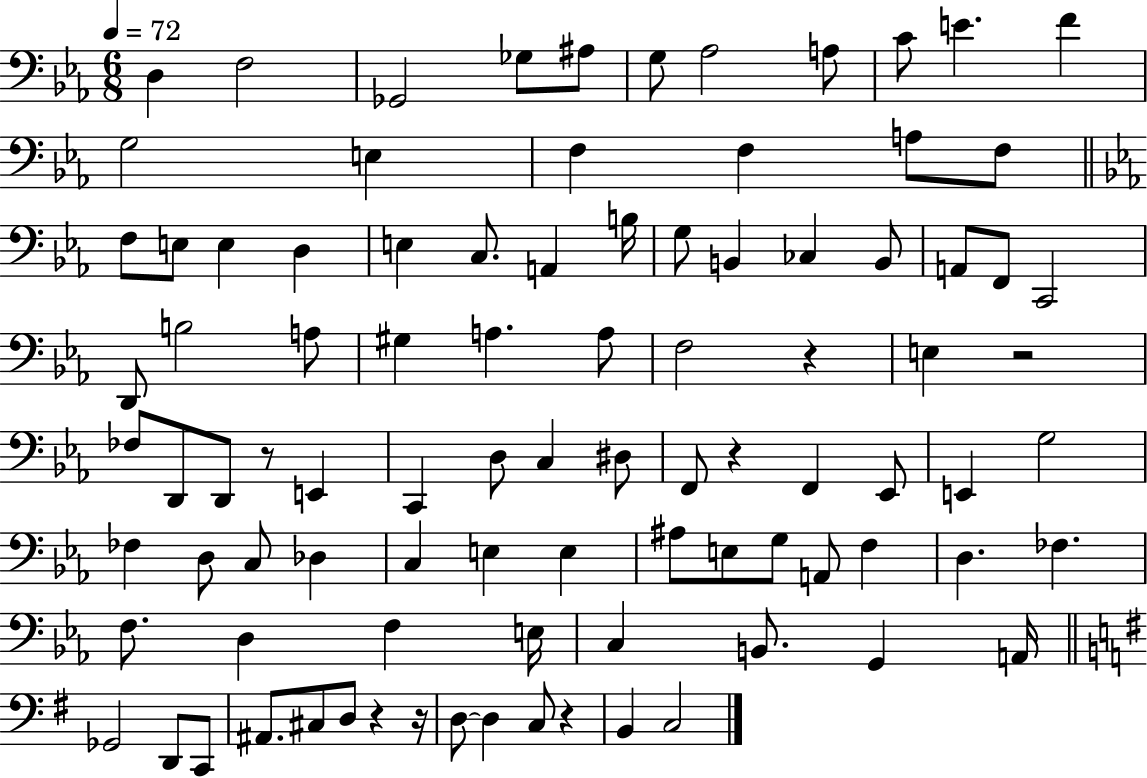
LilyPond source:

{
  \clef bass
  \numericTimeSignature
  \time 6/8
  \key ees \major
  \tempo 4 = 72
  d4 f2 | ges,2 ges8 ais8 | g8 aes2 a8 | c'8 e'4. f'4 | \break g2 e4 | f4 f4 a8 f8 | \bar "||" \break \key ees \major f8 e8 e4 d4 | e4 c8. a,4 b16 | g8 b,4 ces4 b,8 | a,8 f,8 c,2 | \break d,8 b2 a8 | gis4 a4. a8 | f2 r4 | e4 r2 | \break fes8 d,8 d,8 r8 e,4 | c,4 d8 c4 dis8 | f,8 r4 f,4 ees,8 | e,4 g2 | \break fes4 d8 c8 des4 | c4 e4 e4 | ais8 e8 g8 a,8 f4 | d4. fes4. | \break f8. d4 f4 e16 | c4 b,8. g,4 a,16 | \bar "||" \break \key g \major ges,2 d,8 c,8 | ais,8. cis8 d8 r4 r16 | d8~ d4 c8 r4 | b,4 c2 | \break \bar "|."
}